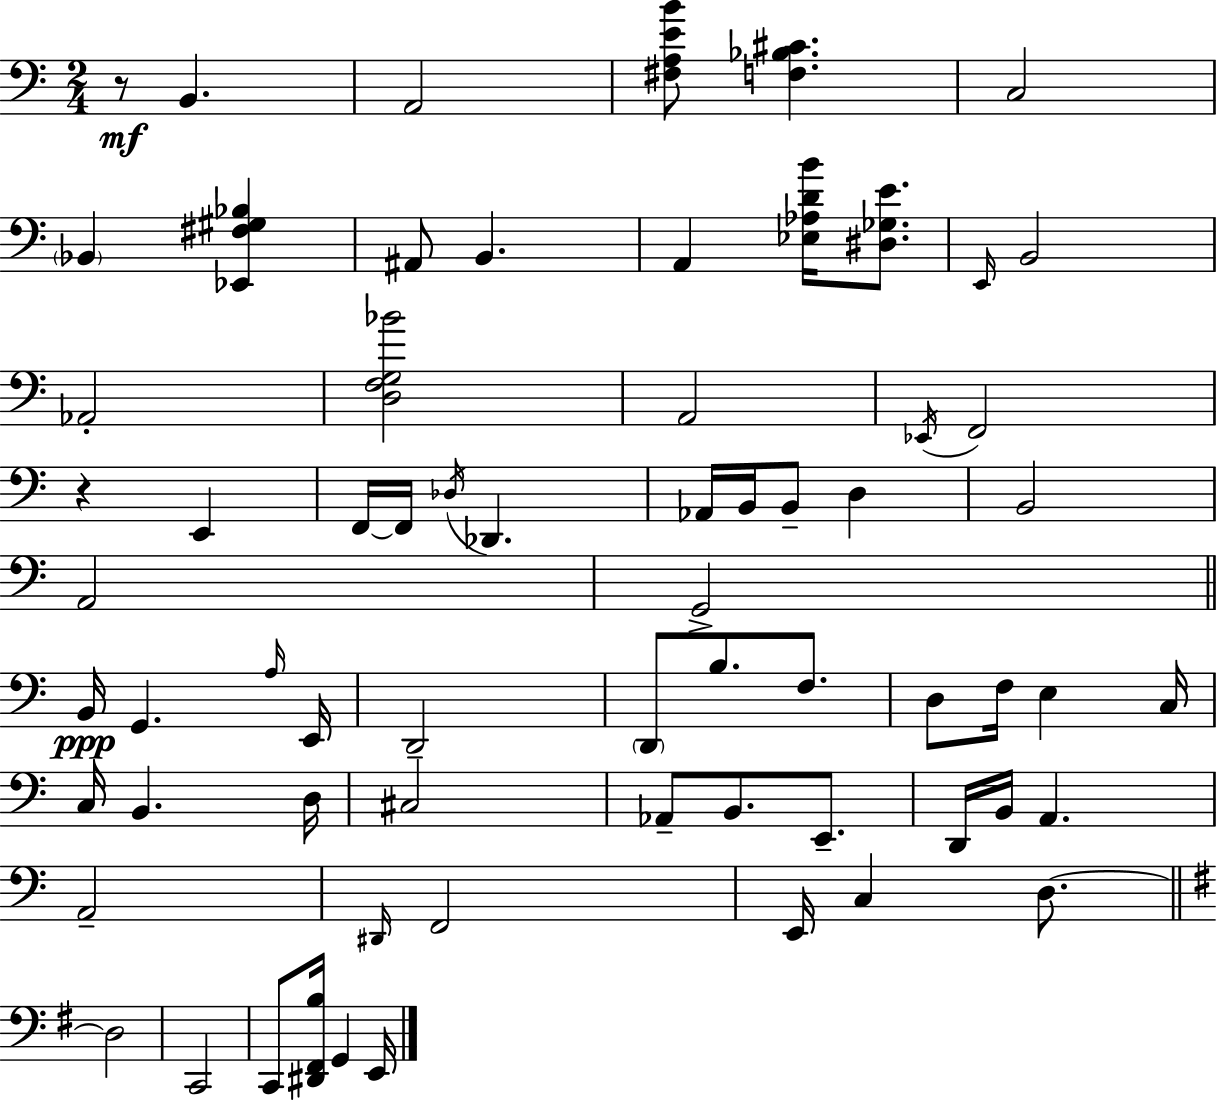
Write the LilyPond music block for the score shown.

{
  \clef bass
  \numericTimeSignature
  \time 2/4
  \key a \minor
  r8\mf b,4. | a,2 | <fis a e' b'>8 <f bes cis'>4. | c2 | \break \parenthesize bes,4 <ees, fis gis bes>4 | ais,8 b,4. | a,4 <ees aes d' b'>16 <dis ges e'>8. | \grace { e,16 } b,2 | \break aes,2-. | <d f g bes'>2 | a,2 | \acciaccatura { ees,16 } f,2 | \break r4 e,4 | f,16~ f,16 \acciaccatura { des16 } des,4. | aes,16 b,16 b,8-- d4 | b,2 | \break a,2 | g,2-> | \bar "||" \break \key a \minor b,16\ppp g,4. \grace { a16 } e,16 | d,2-- | \parenthesize d,8 b8. f8. | d8 f16 e4 c16 | \break c16 b,4. d16 | cis2 | aes,8-- b,8. e,8.-- | d,16 b,16 a,4. | \break a,2-- | \grace { dis,16 } f,2 | e,16 c4 d8.~ | \bar "||" \break \key g \major d2 | c,2 | c,8 <dis, fis, b>16 g,4 e,16 | \bar "|."
}